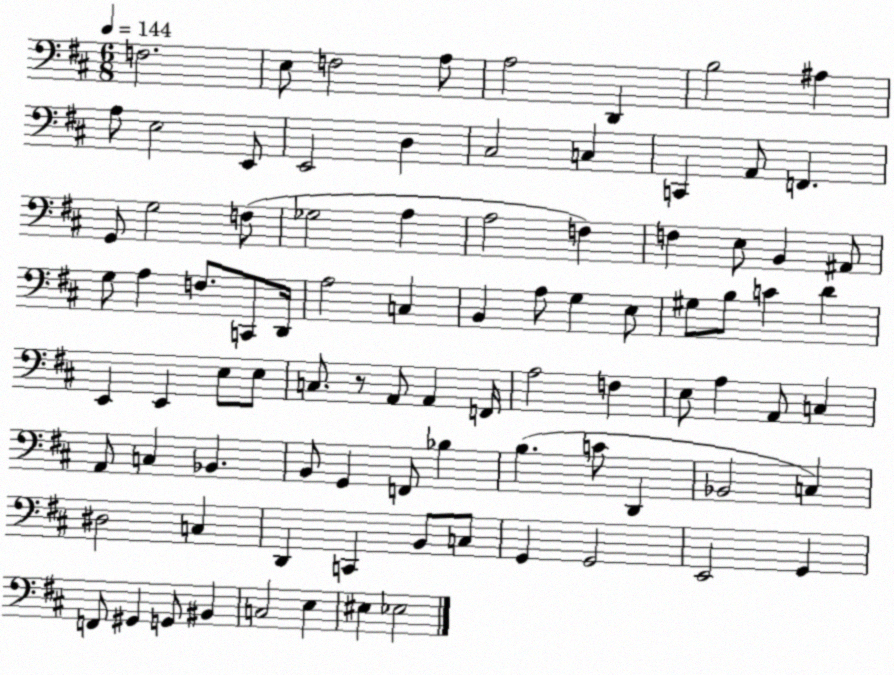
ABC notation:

X:1
T:
M:6/8
L:1/8
Q:1/4=144
K:D clef=bass
=F,6 | E, =F,4 A, | A,4 D,,2 | B,4 ^A,2 |
A, E,4 E,, | E,,4 D,2 | C,4 =C,2 | =C,,2 A,, =F,,3 |
G,, G,4 (=F, | _G,4 A,2 | A,4 =F,2) | =F,2 E, B,,2 ^A,, |
G, A,2 =F,3/2 =C,, D,,/2 | A,4 =C,2 | B,,2 A, G,2 E, | ^G, B, =C2 D2 |
E,,2 E,,2 E, E, | =C,3/2 z A,, A,,2 =F,,/2 | A,4 =F,2 | E, A,2 A,, =C,2 |
A,, =C,2 _B,,3 | B,, G,,2 =F,, _B,2 | (B,3 =C D,,2 | _B,,4 =C,2) |
^D,4 =C,2 | D,,2 =C,,2 B,, =C, | G,,2 G,,4 | E,,4 G,,2 |
=F,, ^G,,2 =G,, ^B,,2 | =C,4 E,2 | ^E,2 _E,4 |]